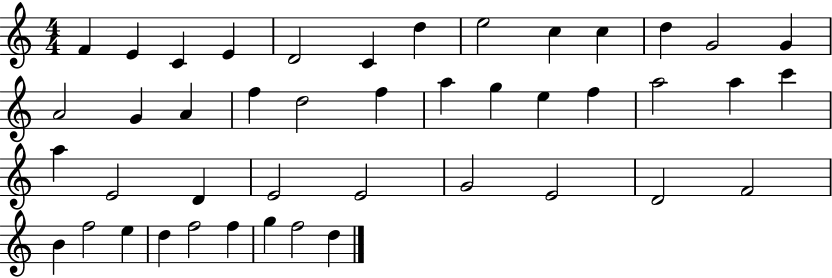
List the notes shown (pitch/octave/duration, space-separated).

F4/q E4/q C4/q E4/q D4/h C4/q D5/q E5/h C5/q C5/q D5/q G4/h G4/q A4/h G4/q A4/q F5/q D5/h F5/q A5/q G5/q E5/q F5/q A5/h A5/q C6/q A5/q E4/h D4/q E4/h E4/h G4/h E4/h D4/h F4/h B4/q F5/h E5/q D5/q F5/h F5/q G5/q F5/h D5/q